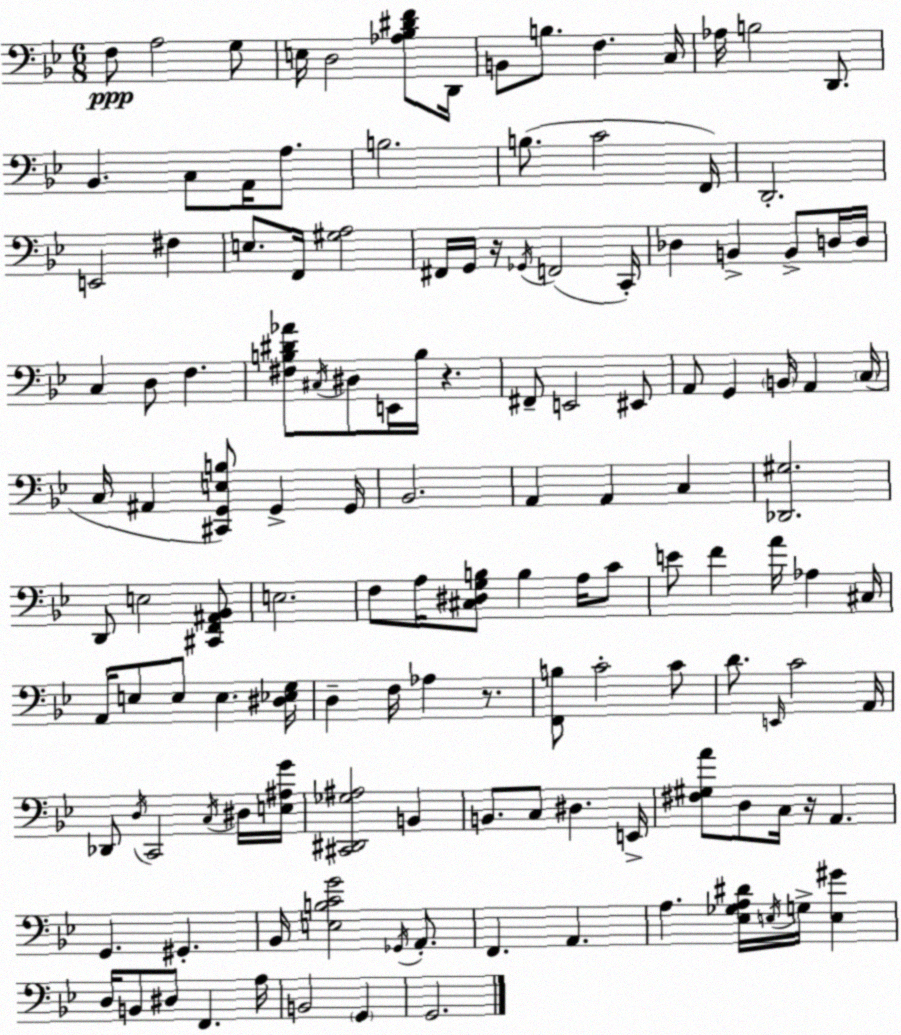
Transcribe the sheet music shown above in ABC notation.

X:1
T:
M:6/8
L:1/8
K:Bb clef=bass
!ppp!F, A,4 G, | =E,/2 D,4 [_A,B,^DF] =D,,/2 | =B,, =B,3/2 F,3 C,/2 | _A,/2 =B,4 D,,3/2 |
B,,3 C, A,,/2 A,3/2 | =B,6 | (=B,3/2 C4 F,,/2) | .D,,6 |
=E,,4 ^F,2 | =E,3/2 F,,/2 [^G,A,]4 | ^F,,/2 G,,/2 z/2 {/_G,,/2} (=F,,4 .C,,/2) | _D,2 !accent!=B,,2 !accent!=B,, =D,/2 =D,/2 |
C,2 D, F,3 | [^F,=B,^D_A] {/^C,/2} ^D, =E,,/2 =B,/2 z3 | !tenuto!^F,, =E,,4 ^E,, | A,, G,,2 =B,,/2 A,,2 (C,/2 |
C,/2 ^A,,2 [^C,,G,,=E,=B,]) !accent!G,,2 G,,/2 | B,,6 | A,,2 A,,2 C,2 | [_D,,^G,]6 |
D,, =E,4 [^C,,F,,^A,,B,,] | =E,6 | F, A,/2 [^C,^D,G,=B,] =B,2 A,/2 =C | =E F2 A/2 _A,2 ^C,/2 |
A,,/2 =E, =E, =E,3 [^D,_E,G,]/2 | !tenuto!D,2 F,/2 _A,2 z3/2 | [F,,=B,] .C4 C | D3/2 {=E,,/2} C4 A,,/2 |
_D,, {/=D,/2} C,,4 {/C,/2} ^D,/2 [=E,^A,G]/2 | [^C,,^D,,_G,^A,]4 =B,,2 | =B,,3/2 C, ^D,3 !accent!=E,,/2 | [^F,^G,A] D, C,/2 z/2 A,,3 |
G,,3 .^G,,3 | B,,/2 [=E,=B,CG]4 {/_G,,/2} .A,,3/2 | F,,3 A,,3 | A,3 [E,_G,A,^D]/2 {/=E,/2} !accent!=G,/2 [=E,^G]2 |
D,/2 =B,, ^D, F,,3 A,/2 | =B,,4 G,,2 | G,,6 |]